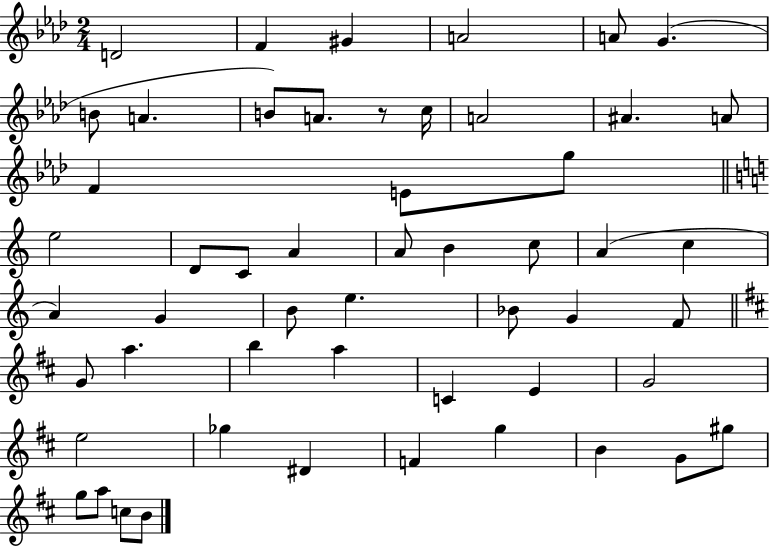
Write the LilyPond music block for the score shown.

{
  \clef treble
  \numericTimeSignature
  \time 2/4
  \key aes \major
  d'2 | f'4 gis'4 | a'2 | a'8 g'4.( | \break b'8 a'4. | b'8) a'8. r8 c''16 | a'2 | ais'4. a'8 | \break f'4 e'8 g''8 | \bar "||" \break \key a \minor e''2 | d'8 c'8 a'4 | a'8 b'4 c''8 | a'4( c''4 | \break a'4) g'4 | b'8 e''4. | bes'8 g'4 f'8 | \bar "||" \break \key d \major g'8 a''4. | b''4 a''4 | c'4 e'4 | g'2 | \break e''2 | ges''4 dis'4 | f'4 g''4 | b'4 g'8 gis''8 | \break g''8 a''8 c''8 b'8 | \bar "|."
}